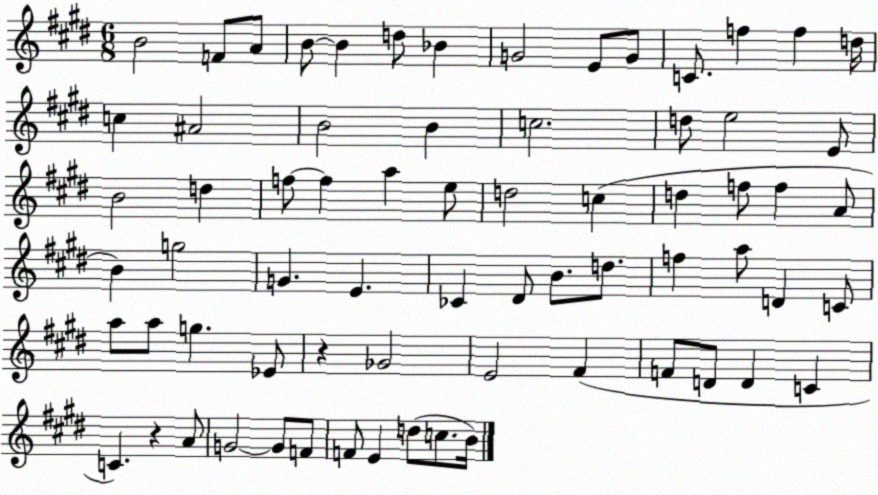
X:1
T:
M:6/8
L:1/8
K:E
B4 =F A | B- B2 =d _B2 | =G4 E =G | =C3/2 =f2 =f2 =d/2 |
=c2 ^A4 | B4 B2 | =c6 | =d e4 E |
B4 =d2 | =f- =f2 a2 e | =d4 (=c2 | =d2 =f =f2 A |
B2) =g4 | =G3 E3 | _C2 D B3/2 =d3/2 | =f2 a =D2 =C |
a a =g3 _E | z2 _G4 | E4 (F2 | =F =D =D2 =C2 |
=C3) z2 A | =G4- =G =F | =F E2 (=d =c3/2 B/2) |]